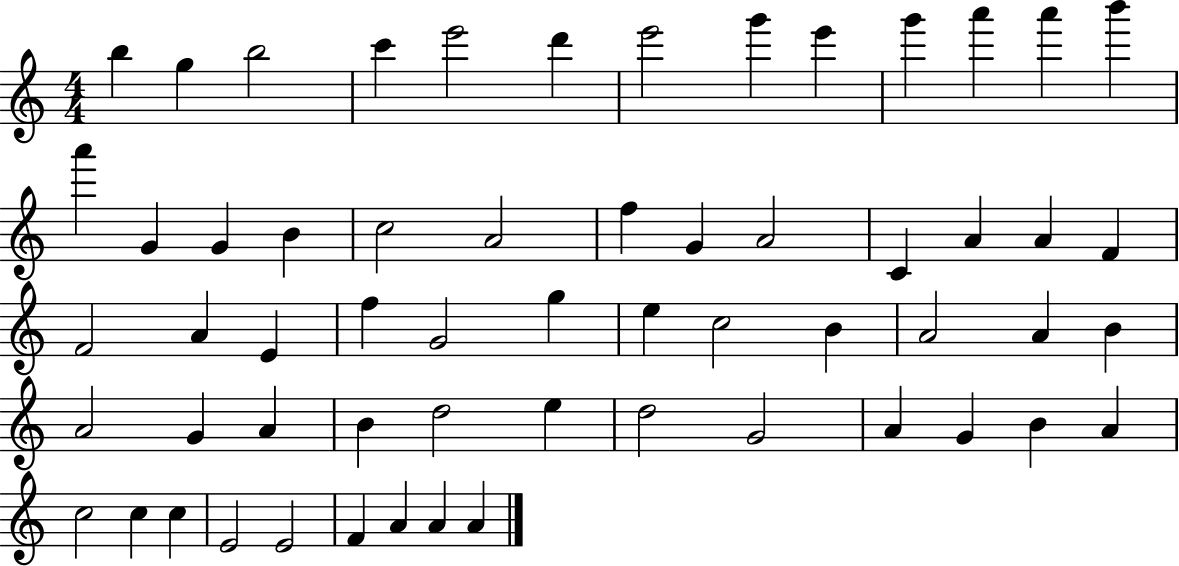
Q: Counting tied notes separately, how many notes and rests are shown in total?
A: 59